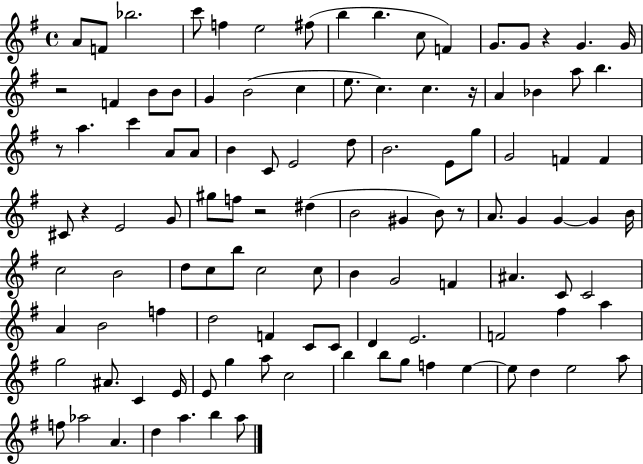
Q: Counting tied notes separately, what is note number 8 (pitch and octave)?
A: B5